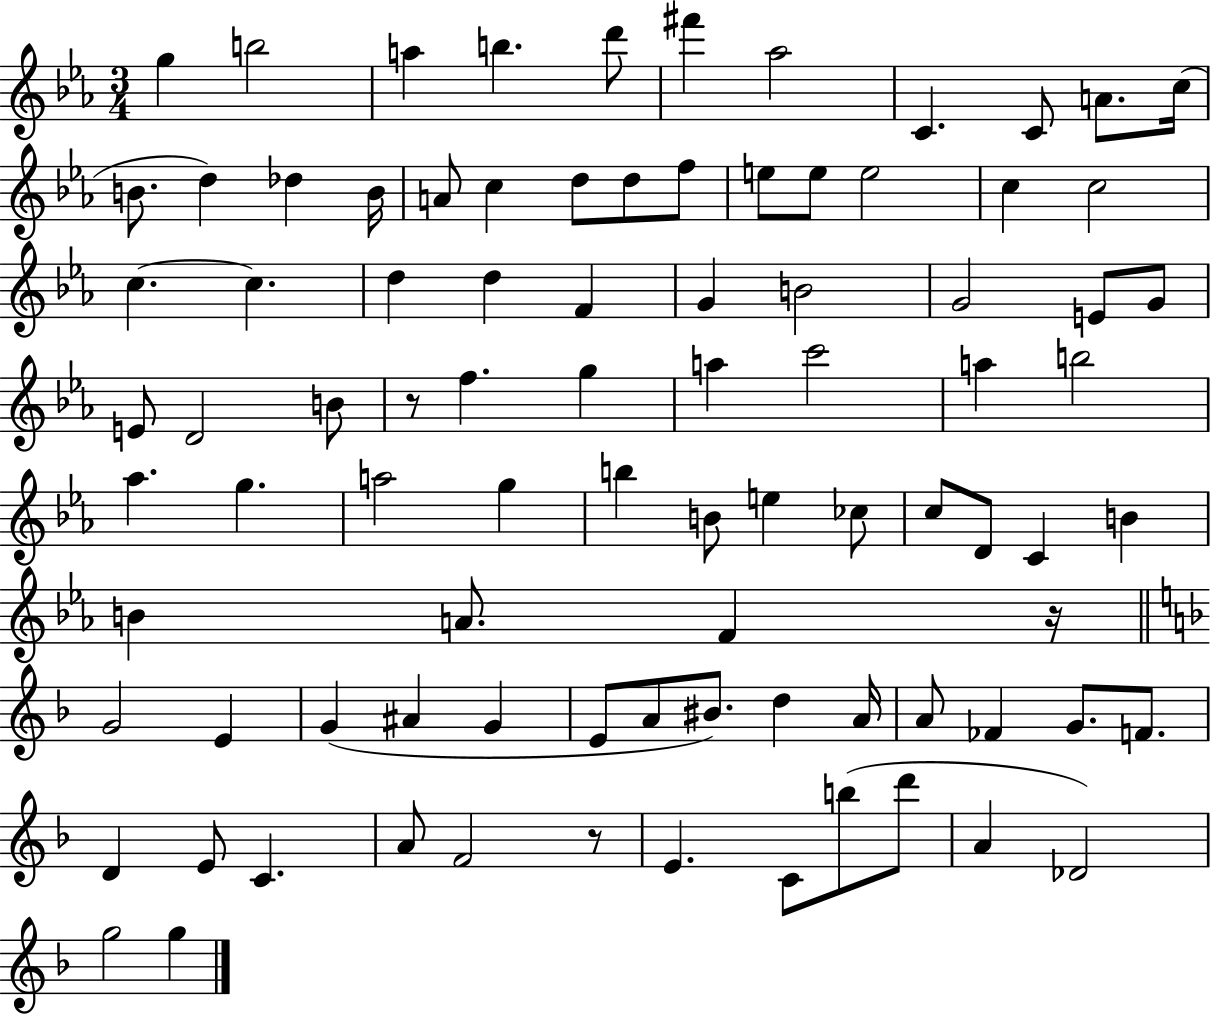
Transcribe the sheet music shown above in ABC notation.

X:1
T:
M:3/4
L:1/8
K:Eb
g2 =b4 | =a2 =b3 d' | ^f'2 a4 | C3 C =A3/2 (c/2 |
=B3/2 d2) _d2 =B/2 | =A c2 d d f | =e =e =e4 | c2 c4 |
c3- c3 | d2 d2 F2 | G2 =B4 | G4 =E G |
=E D4 =B | z f3 g2 | =a2 c'4 | =a2 =b4 |
a3 g3 | =a4 g2 | =b2 =B =e2 _c | c D C2 =B2 |
=B2 =A3/2 F2 z/2 ||
K:Dm
G4 E2 | (G2 ^A2 G2 | E A ^B3/2) d2 A/2 | A _F2 G3/2 =F3/2 |
D2 E C3 | A F4 z | E3 C (=b d' | A2 _D4) |
g4 g2 |]